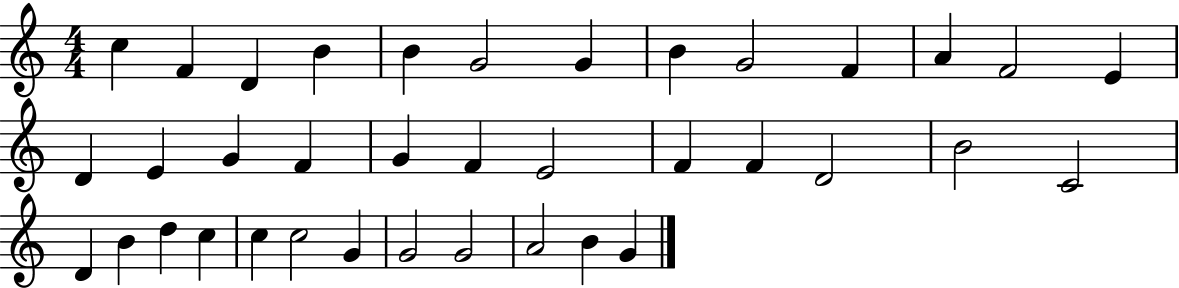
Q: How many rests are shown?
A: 0